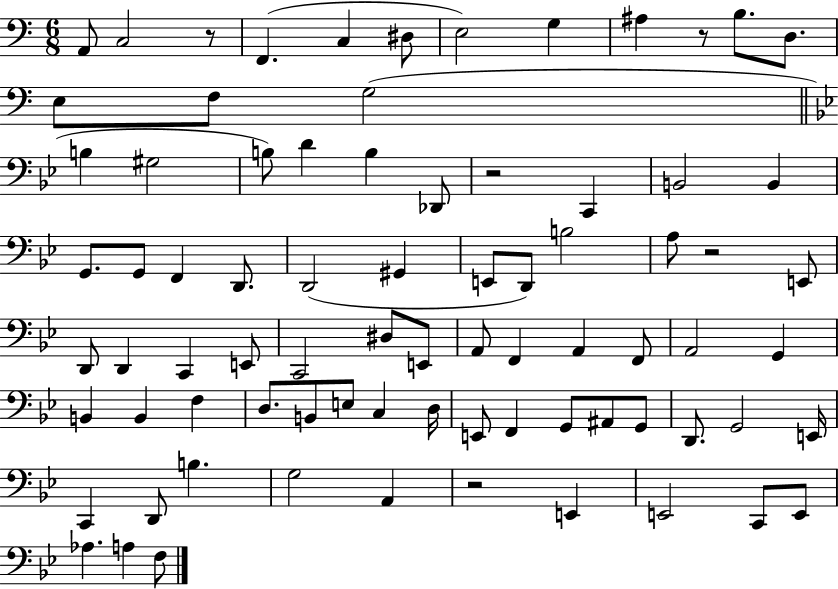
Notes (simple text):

A2/e C3/h R/e F2/q. C3/q D#3/e E3/h G3/q A#3/q R/e B3/e. D3/e. E3/e F3/e G3/h B3/q G#3/h B3/e D4/q B3/q Db2/e R/h C2/q B2/h B2/q G2/e. G2/e F2/q D2/e. D2/h G#2/q E2/e D2/e B3/h A3/e R/h E2/e D2/e D2/q C2/q E2/e C2/h D#3/e E2/e A2/e F2/q A2/q F2/e A2/h G2/q B2/q B2/q F3/q D3/e. B2/e E3/e C3/q D3/s E2/e F2/q G2/e A#2/e G2/e D2/e. G2/h E2/s C2/q D2/e B3/q. G3/h A2/q R/h E2/q E2/h C2/e E2/e Ab3/q. A3/q F3/e